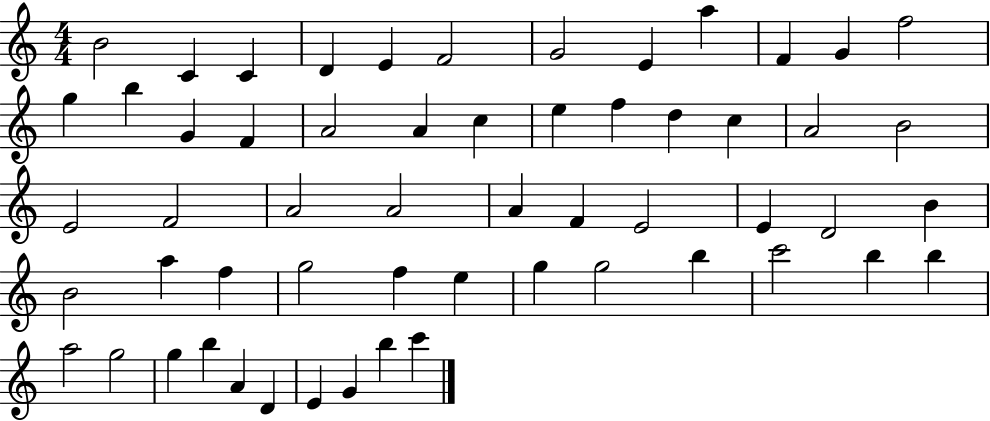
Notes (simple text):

B4/h C4/q C4/q D4/q E4/q F4/h G4/h E4/q A5/q F4/q G4/q F5/h G5/q B5/q G4/q F4/q A4/h A4/q C5/q E5/q F5/q D5/q C5/q A4/h B4/h E4/h F4/h A4/h A4/h A4/q F4/q E4/h E4/q D4/h B4/q B4/h A5/q F5/q G5/h F5/q E5/q G5/q G5/h B5/q C6/h B5/q B5/q A5/h G5/h G5/q B5/q A4/q D4/q E4/q G4/q B5/q C6/q